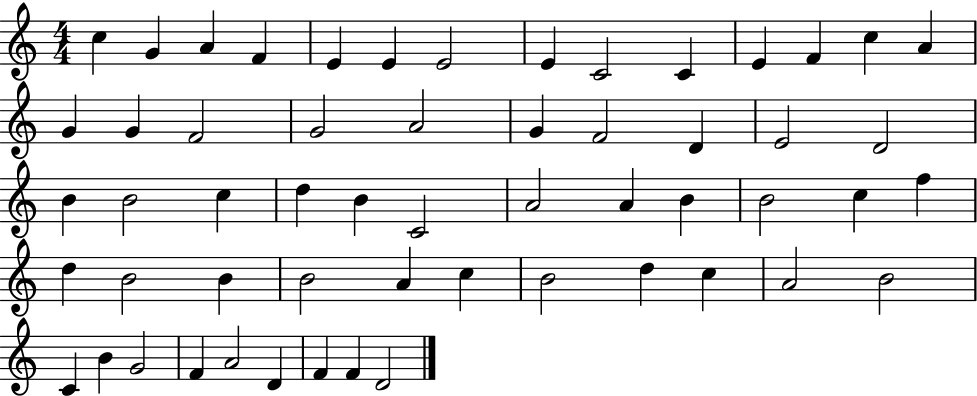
C5/q G4/q A4/q F4/q E4/q E4/q E4/h E4/q C4/h C4/q E4/q F4/q C5/q A4/q G4/q G4/q F4/h G4/h A4/h G4/q F4/h D4/q E4/h D4/h B4/q B4/h C5/q D5/q B4/q C4/h A4/h A4/q B4/q B4/h C5/q F5/q D5/q B4/h B4/q B4/h A4/q C5/q B4/h D5/q C5/q A4/h B4/h C4/q B4/q G4/h F4/q A4/h D4/q F4/q F4/q D4/h